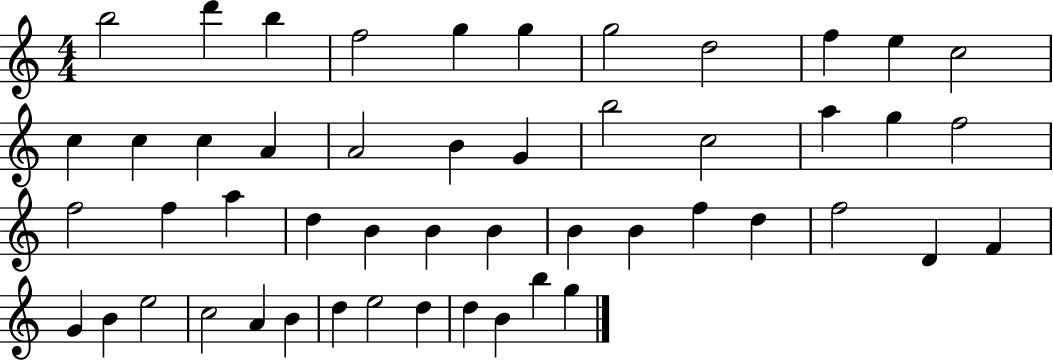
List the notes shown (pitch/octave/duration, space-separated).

B5/h D6/q B5/q F5/h G5/q G5/q G5/h D5/h F5/q E5/q C5/h C5/q C5/q C5/q A4/q A4/h B4/q G4/q B5/h C5/h A5/q G5/q F5/h F5/h F5/q A5/q D5/q B4/q B4/q B4/q B4/q B4/q F5/q D5/q F5/h D4/q F4/q G4/q B4/q E5/h C5/h A4/q B4/q D5/q E5/h D5/q D5/q B4/q B5/q G5/q